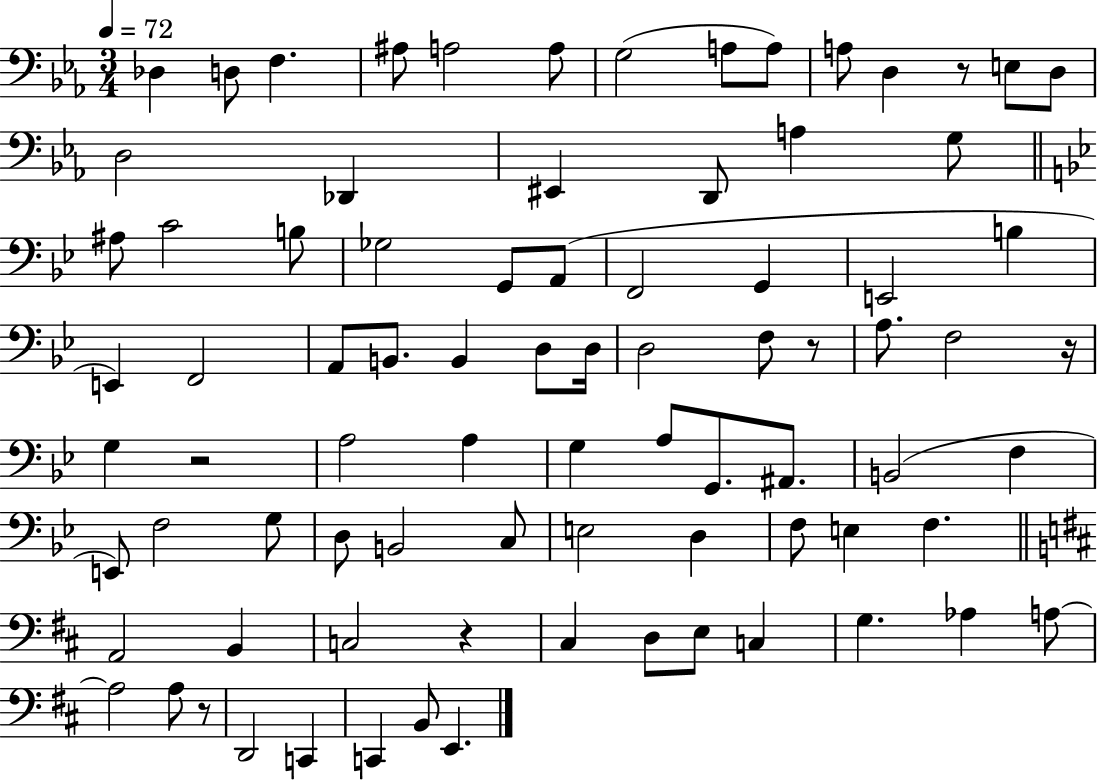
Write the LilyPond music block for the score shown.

{
  \clef bass
  \numericTimeSignature
  \time 3/4
  \key ees \major
  \tempo 4 = 72
  des4 d8 f4. | ais8 a2 a8 | g2( a8 a8) | a8 d4 r8 e8 d8 | \break d2 des,4 | eis,4 d,8 a4 g8 | \bar "||" \break \key g \minor ais8 c'2 b8 | ges2 g,8 a,8( | f,2 g,4 | e,2 b4 | \break e,4) f,2 | a,8 b,8. b,4 d8 d16 | d2 f8 r8 | a8. f2 r16 | \break g4 r2 | a2 a4 | g4 a8 g,8. ais,8. | b,2( f4 | \break e,8) f2 g8 | d8 b,2 c8 | e2 d4 | f8 e4 f4. | \break \bar "||" \break \key d \major a,2 b,4 | c2 r4 | cis4 d8 e8 c4 | g4. aes4 a8~ | \break a2 a8 r8 | d,2 c,4 | c,4 b,8 e,4. | \bar "|."
}